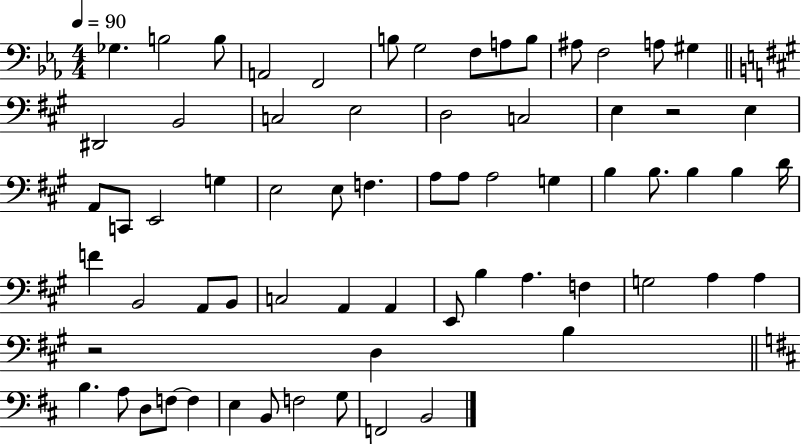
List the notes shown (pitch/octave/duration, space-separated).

Gb3/q. B3/h B3/e A2/h F2/h B3/e G3/h F3/e A3/e B3/e A#3/e F3/h A3/e G#3/q D#2/h B2/h C3/h E3/h D3/h C3/h E3/q R/h E3/q A2/e C2/e E2/h G3/q E3/h E3/e F3/q. A3/e A3/e A3/h G3/q B3/q B3/e. B3/q B3/q D4/s F4/q B2/h A2/e B2/e C3/h A2/q A2/q E2/e B3/q A3/q. F3/q G3/h A3/q A3/q R/h D3/q B3/q B3/q. A3/e D3/e F3/e F3/q E3/q B2/e F3/h G3/e F2/h B2/h